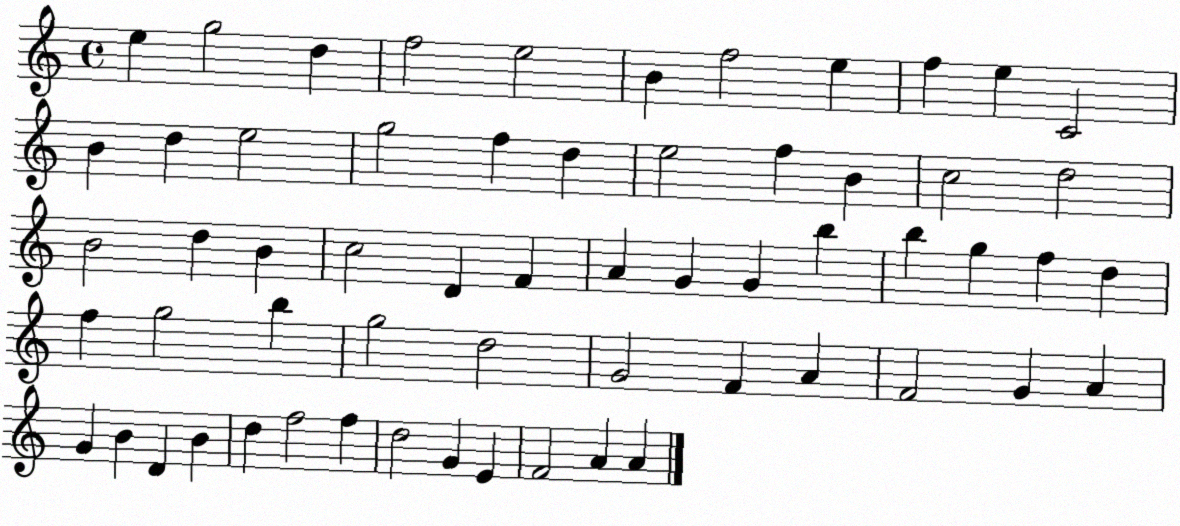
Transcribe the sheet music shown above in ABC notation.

X:1
T:
M:C
L:1/8
K:C
e2 g4 d2 | f4 e4 | B2 f4 e2 | f2 e2 C4 |
B2 d2 e4 | g4 f2 d2 | e4 f2 B2 | c4 d4 |
B4 d2 B2 | c4 D2 F2 | A2 G2 G2 b2 | b2 g2 f2 d2 |
f2 g4 b2 | g4 d4 | G4 F2 A2 | F4 G2 A2 |
G2 B2 D2 B2 | d2 f4 f2 | d4 G2 E2 | F4 A2 A2 |]